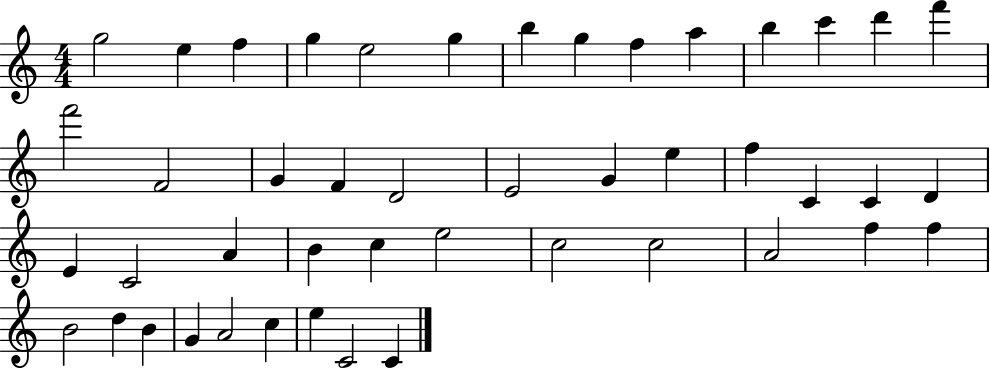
G5/h E5/q F5/q G5/q E5/h G5/q B5/q G5/q F5/q A5/q B5/q C6/q D6/q F6/q F6/h F4/h G4/q F4/q D4/h E4/h G4/q E5/q F5/q C4/q C4/q D4/q E4/q C4/h A4/q B4/q C5/q E5/h C5/h C5/h A4/h F5/q F5/q B4/h D5/q B4/q G4/q A4/h C5/q E5/q C4/h C4/q